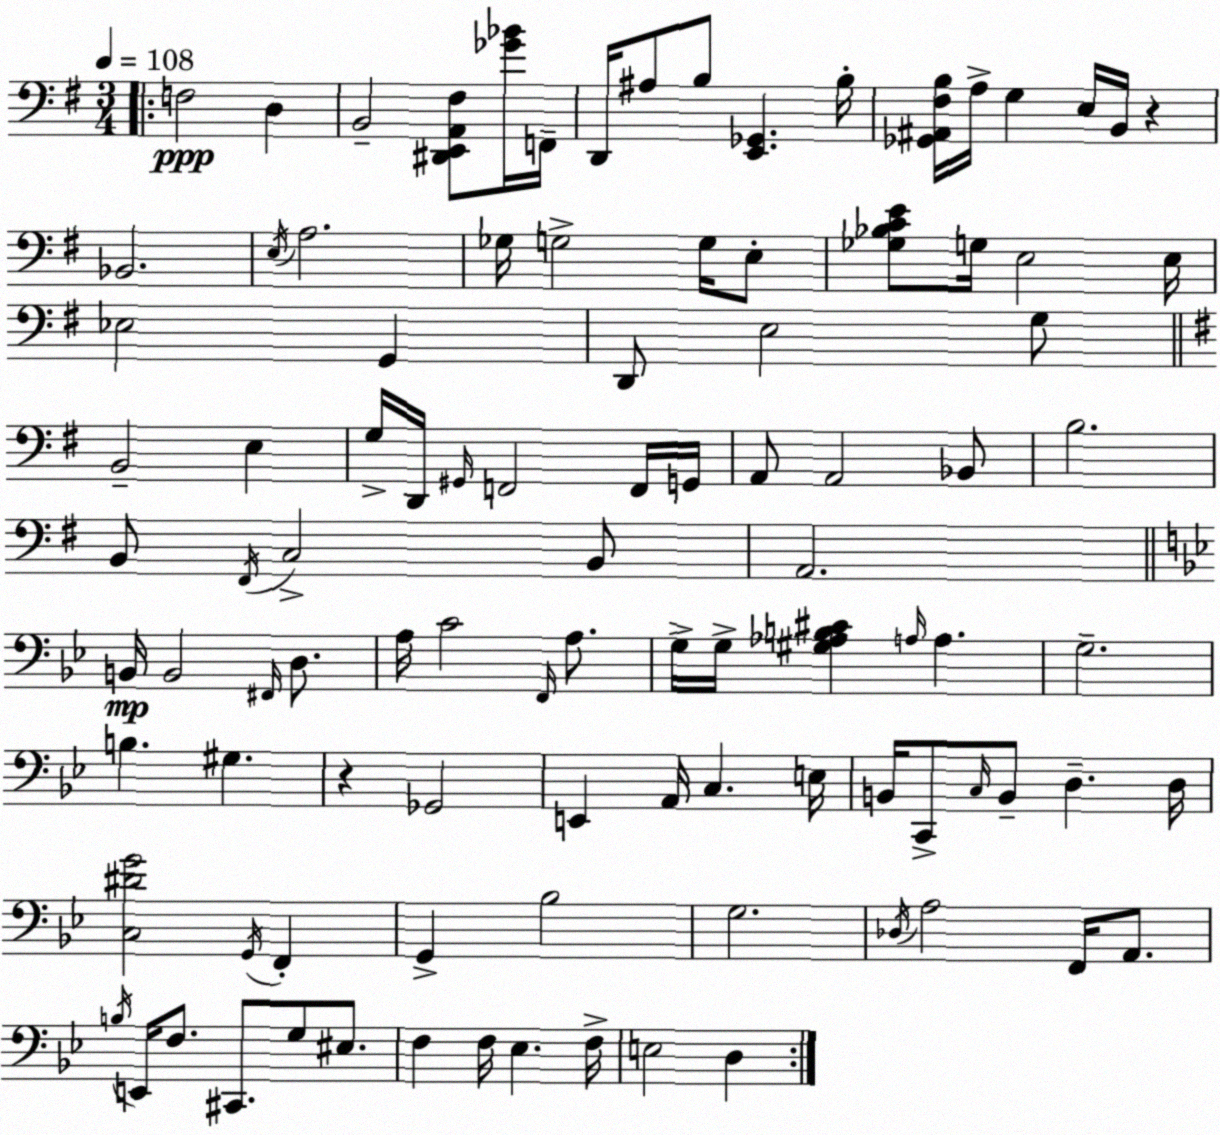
X:1
T:
M:3/4
L:1/8
Q:1/4=108
K:Em clef=bass
|: !ppp!=F,4 D,2 | !tenuto!B,,4 [^D,,E,,A,,F,] [_G_B]/2 !tenuto!=F,,/2 | D,,/2 ^A, B, [E,,_G,,]3 .B,/2 | [_G,,^A,,F,B,]/2 !accent!=A,/2 =G,2 E,/2 B,,/2 z2 |
_B,,6 | {/E,/2} A,6 | _G,/2 !accent!=G,4 =G,/2 .E, | [_G,_B,CE] =G,/2 E,4 E,/2 |
_E,4 G,,2 | D,, E,4 G, ||
K:G clef=bass
!tenuto!B,,4 E,2 | !accent!G,/2 D,,/2 {^G,,/2} =F,,4 =F,,/2 =G,,/2 | A,, A,,4 _B,, | B,6 |
B,, {/F,,/2} !accent!C,4 B,, | A,,6 ||
K:Gm clef=bass
!mp!=B,,/2 =B,,4 {^F,,/2} D,3/2 | A,/2 C4 {F,,/2} A,3/2 | !accent!G,/2 !accent!G,/2 [^G,_A,=B,^C]2 {=A,/2} =A,3 | !tenuto!G,6 |
=B,3 ^G,3 | z2 _G,,4 | =E,,2 A,,/2 C,3 =E,/2 | =B,,/2 !accent!C,, {C,/2} !tenuto!=B,, !tenuto!D,3 D,/2 |
[C,^DG]4 {/G,,/2} .F,,2 | !accent!G,,2 B,4 | G,6 | {/_D,/2} A,4 F,,/2 A,,3/2 |
{/=B,/2} =E,,/2 F,3/2 ^C,,3/2 G, ^E,3/2 | F,2 F,/2 E,3 !accent!F,/2 | =E,4 D,2 :|